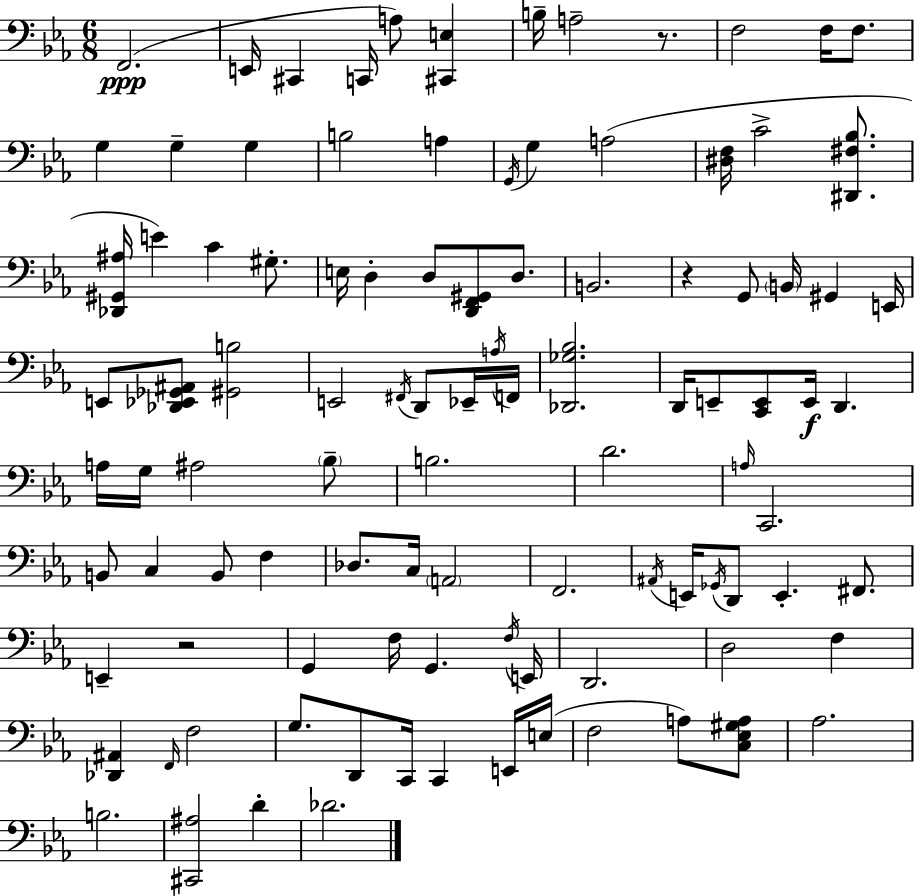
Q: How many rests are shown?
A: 3